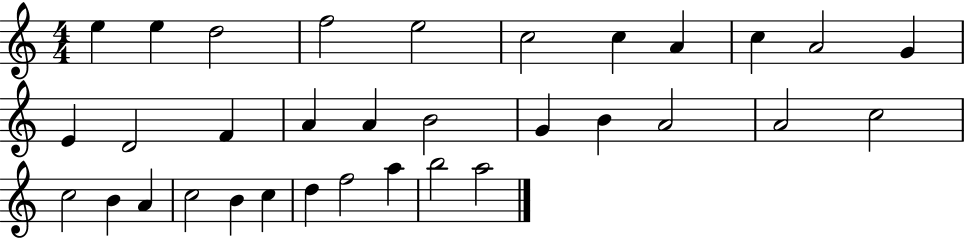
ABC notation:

X:1
T:
M:4/4
L:1/8
K:C
e2 e2 d4 | f4 e4 | c4 c2 A2 | c2 A4 G2 |
E2 D4 F2 | A2 A2 B4 | G2 B2 A4 | A4 c4 |
c4 B2 A2 | c4 B2 c2 | d2 f4 a2 | b4 a4 |]